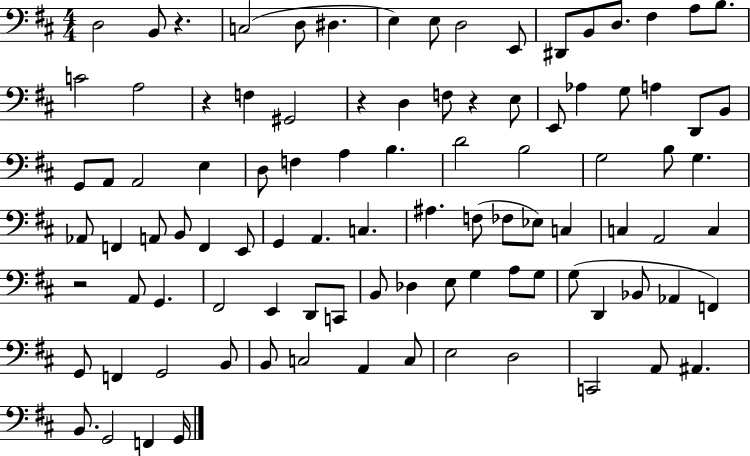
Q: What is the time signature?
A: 4/4